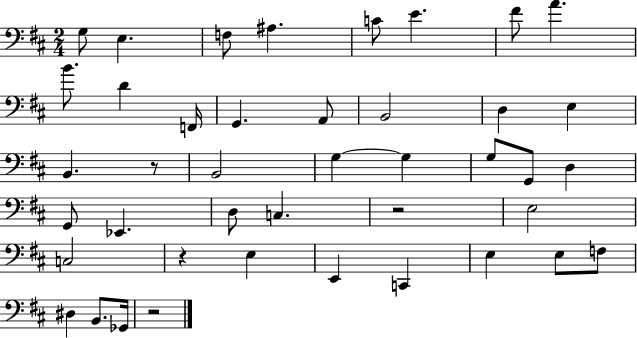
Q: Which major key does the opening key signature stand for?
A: D major